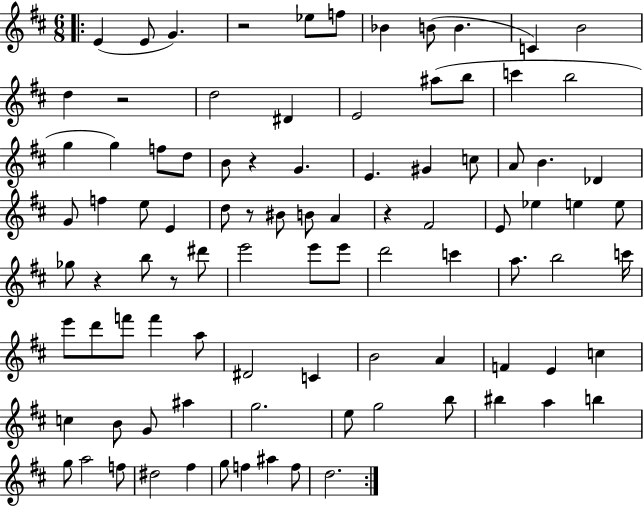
E4/q E4/e G4/q. R/h Eb5/e F5/e Bb4/q B4/e B4/q. C4/q B4/h D5/q R/h D5/h D#4/q E4/h A#5/e B5/e C6/q B5/h G5/q G5/q F5/e D5/e B4/e R/q G4/q. E4/q. G#4/q C5/e A4/e B4/q. Db4/q G4/e F5/q E5/e E4/q D5/e R/e B#4/e B4/e A4/q R/q F#4/h E4/e Eb5/q E5/q E5/e Gb5/e R/q B5/e R/e D#6/e E6/h E6/e E6/e D6/h C6/q A5/e. B5/h C6/s E6/e D6/e F6/e F6/q A5/e D#4/h C4/q B4/h A4/q F4/q E4/q C5/q C5/q B4/e G4/e A#5/q G5/h. E5/e G5/h B5/e B#5/q A5/q B5/q G5/e A5/h F5/e D#5/h F#5/q G5/e F5/q A#5/q F5/e D5/h.